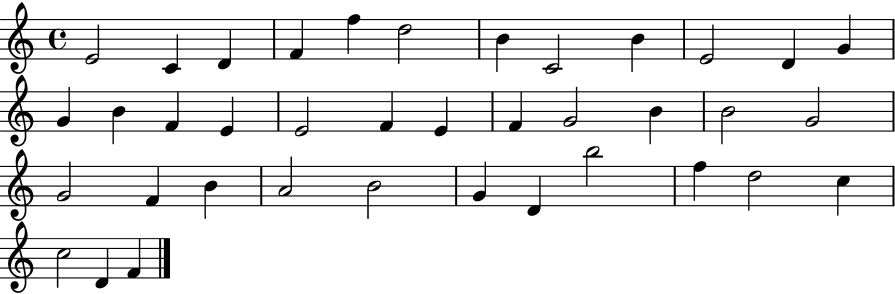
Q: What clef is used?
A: treble